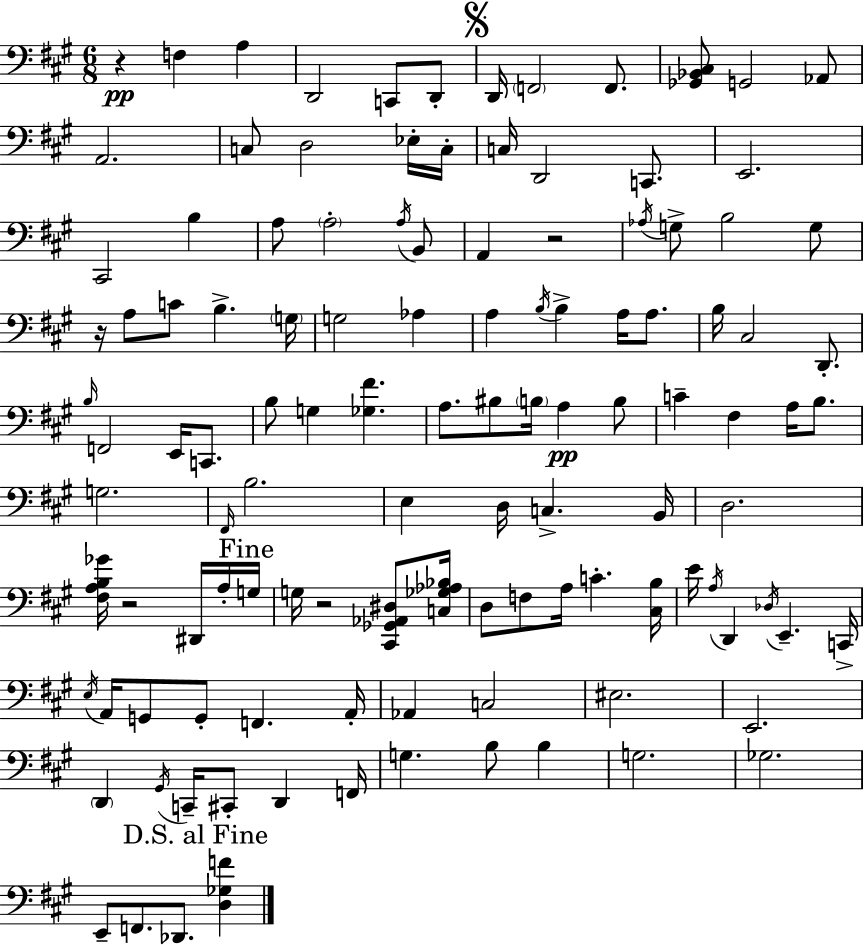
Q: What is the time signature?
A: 6/8